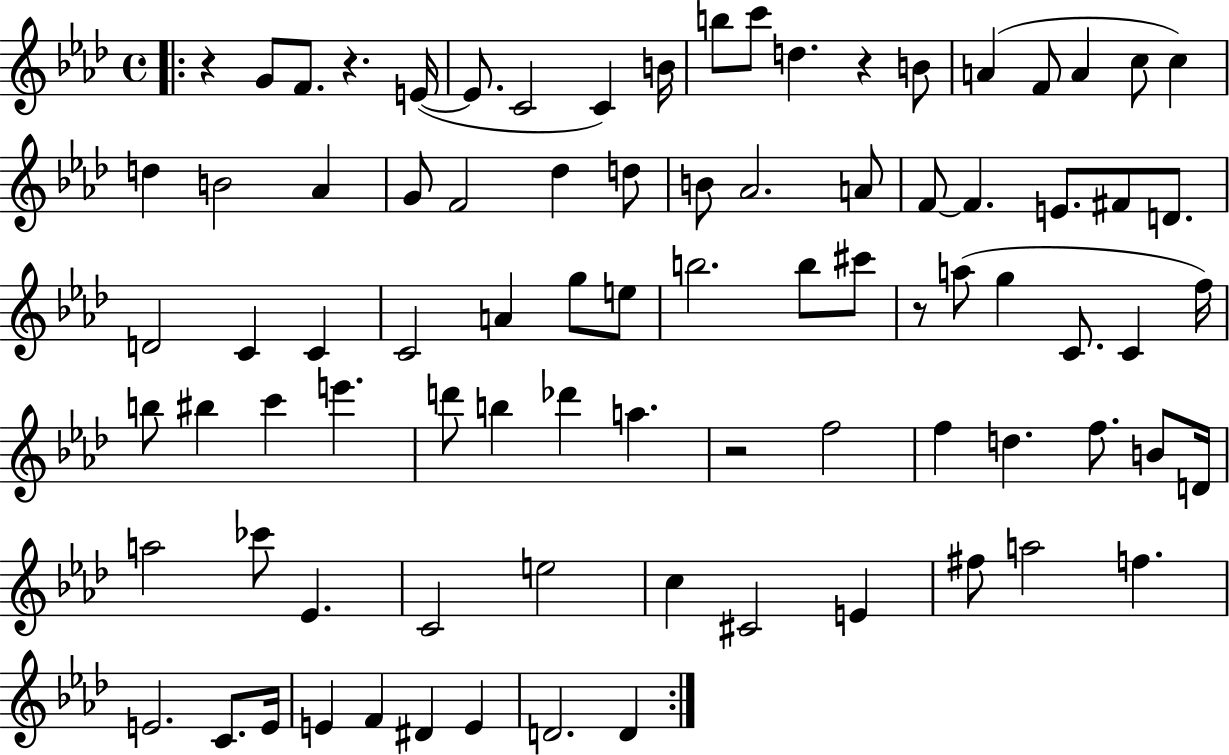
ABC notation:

X:1
T:
M:C
L:1/8
K:Ab
|: z2 G F3/2 z3 (=E/2- | =E3/2 C4 C2) =B/2 | =b c' =d3 z2 =B | (=A2 F =A2 c c2) |
=d2 =B4 A2 | G F4 d2 =d | =B A6 =A | F- F3 =E3/2 ^F =D3/2 |
=D4 C2 C2 | C4 =A2 g =e | =b6 =b ^c' | z (=a g2 C3/2 C2 f/2) |
=b ^b2 c'2 =e'3 | =d' =b2 _d'2 =a3 | z4 f4 | f2 =d3 f3/2 =B =D/2 |
=a4 _c' E3 | C4 =e4 | c2 ^C4 =E2 | ^f =a4 =f3 |
=E6 C3/2 =E/2 | =E2 F2 ^D2 =E2 | =D6 =D2 :|